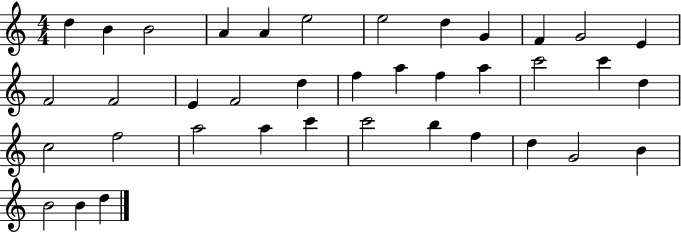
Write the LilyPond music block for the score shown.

{
  \clef treble
  \numericTimeSignature
  \time 4/4
  \key c \major
  d''4 b'4 b'2 | a'4 a'4 e''2 | e''2 d''4 g'4 | f'4 g'2 e'4 | \break f'2 f'2 | e'4 f'2 d''4 | f''4 a''4 f''4 a''4 | c'''2 c'''4 d''4 | \break c''2 f''2 | a''2 a''4 c'''4 | c'''2 b''4 f''4 | d''4 g'2 b'4 | \break b'2 b'4 d''4 | \bar "|."
}